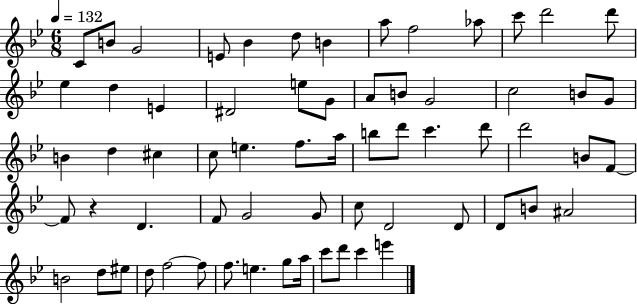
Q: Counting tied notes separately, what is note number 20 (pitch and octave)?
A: A4